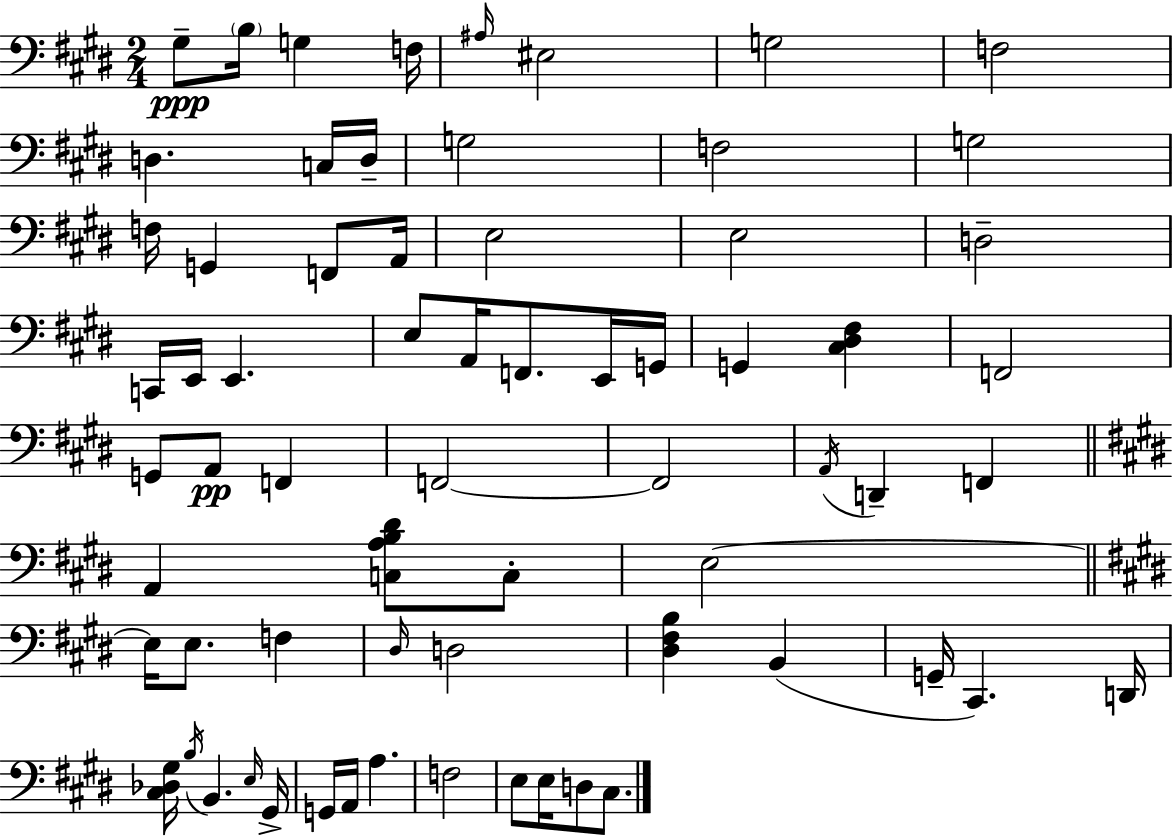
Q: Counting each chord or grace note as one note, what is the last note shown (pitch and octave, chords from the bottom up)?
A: C#3